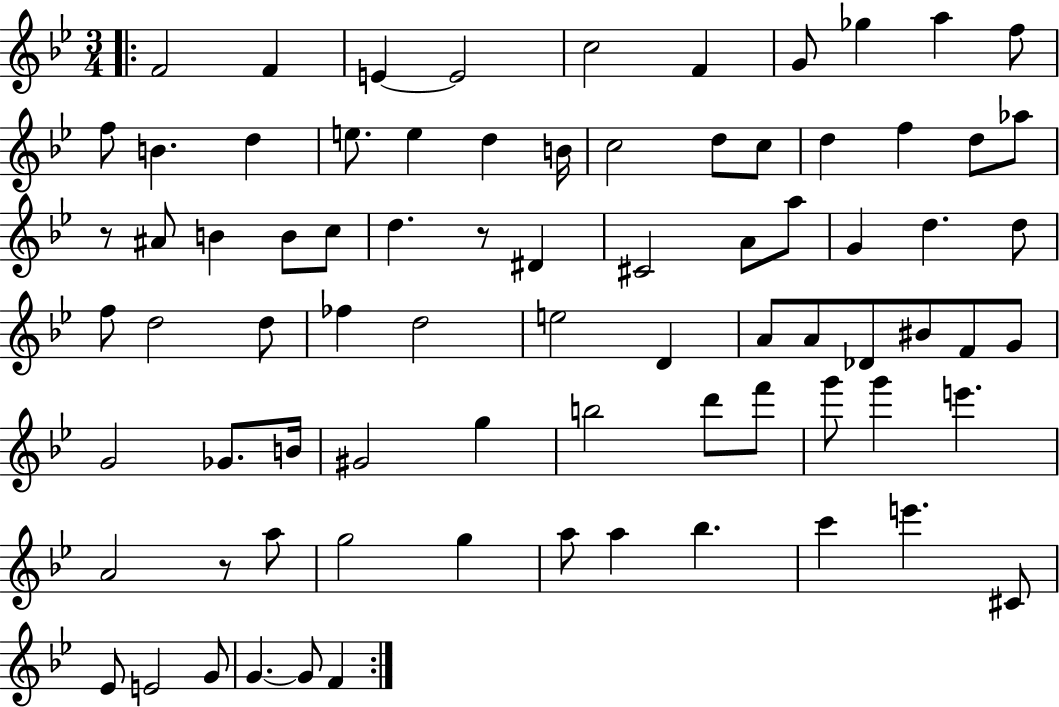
F4/h F4/q E4/q E4/h C5/h F4/q G4/e Gb5/q A5/q F5/e F5/e B4/q. D5/q E5/e. E5/q D5/q B4/s C5/h D5/e C5/e D5/q F5/q D5/e Ab5/e R/e A#4/e B4/q B4/e C5/e D5/q. R/e D#4/q C#4/h A4/e A5/e G4/q D5/q. D5/e F5/e D5/h D5/e Fb5/q D5/h E5/h D4/q A4/e A4/e Db4/e B#4/e F4/e G4/e G4/h Gb4/e. B4/s G#4/h G5/q B5/h D6/e F6/e G6/e G6/q E6/q. A4/h R/e A5/e G5/h G5/q A5/e A5/q Bb5/q. C6/q E6/q. C#4/e Eb4/e E4/h G4/e G4/q. G4/e F4/q